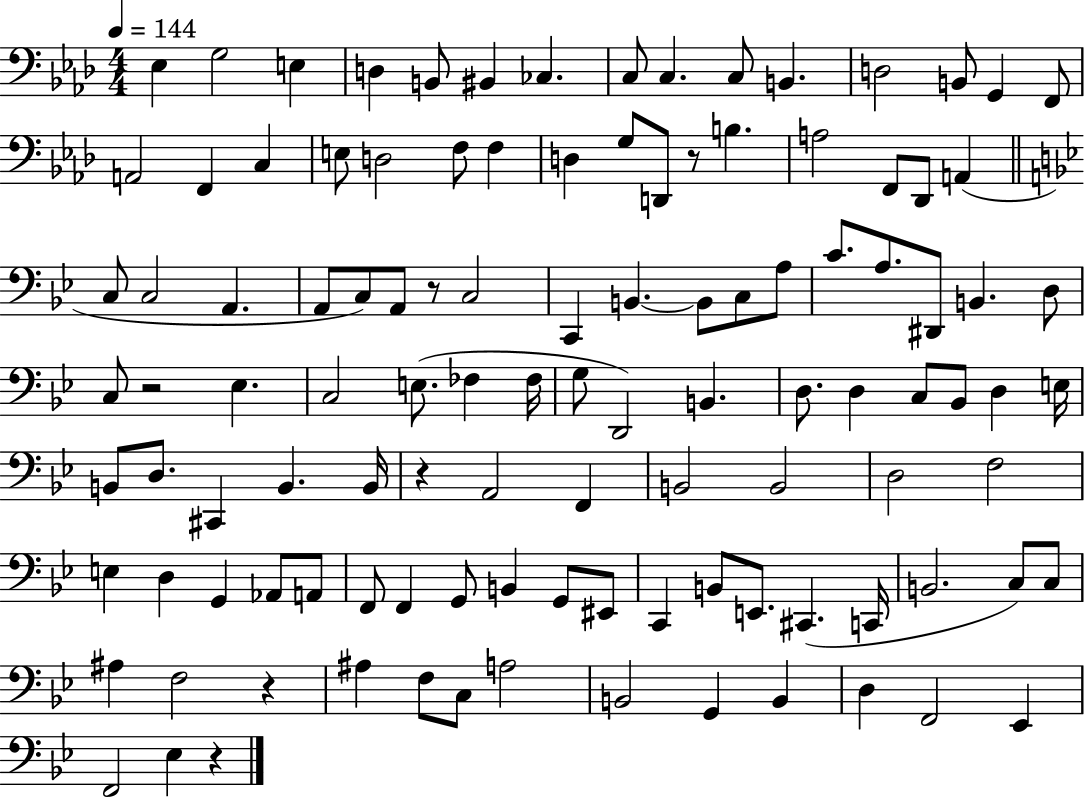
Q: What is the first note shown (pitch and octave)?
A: Eb3